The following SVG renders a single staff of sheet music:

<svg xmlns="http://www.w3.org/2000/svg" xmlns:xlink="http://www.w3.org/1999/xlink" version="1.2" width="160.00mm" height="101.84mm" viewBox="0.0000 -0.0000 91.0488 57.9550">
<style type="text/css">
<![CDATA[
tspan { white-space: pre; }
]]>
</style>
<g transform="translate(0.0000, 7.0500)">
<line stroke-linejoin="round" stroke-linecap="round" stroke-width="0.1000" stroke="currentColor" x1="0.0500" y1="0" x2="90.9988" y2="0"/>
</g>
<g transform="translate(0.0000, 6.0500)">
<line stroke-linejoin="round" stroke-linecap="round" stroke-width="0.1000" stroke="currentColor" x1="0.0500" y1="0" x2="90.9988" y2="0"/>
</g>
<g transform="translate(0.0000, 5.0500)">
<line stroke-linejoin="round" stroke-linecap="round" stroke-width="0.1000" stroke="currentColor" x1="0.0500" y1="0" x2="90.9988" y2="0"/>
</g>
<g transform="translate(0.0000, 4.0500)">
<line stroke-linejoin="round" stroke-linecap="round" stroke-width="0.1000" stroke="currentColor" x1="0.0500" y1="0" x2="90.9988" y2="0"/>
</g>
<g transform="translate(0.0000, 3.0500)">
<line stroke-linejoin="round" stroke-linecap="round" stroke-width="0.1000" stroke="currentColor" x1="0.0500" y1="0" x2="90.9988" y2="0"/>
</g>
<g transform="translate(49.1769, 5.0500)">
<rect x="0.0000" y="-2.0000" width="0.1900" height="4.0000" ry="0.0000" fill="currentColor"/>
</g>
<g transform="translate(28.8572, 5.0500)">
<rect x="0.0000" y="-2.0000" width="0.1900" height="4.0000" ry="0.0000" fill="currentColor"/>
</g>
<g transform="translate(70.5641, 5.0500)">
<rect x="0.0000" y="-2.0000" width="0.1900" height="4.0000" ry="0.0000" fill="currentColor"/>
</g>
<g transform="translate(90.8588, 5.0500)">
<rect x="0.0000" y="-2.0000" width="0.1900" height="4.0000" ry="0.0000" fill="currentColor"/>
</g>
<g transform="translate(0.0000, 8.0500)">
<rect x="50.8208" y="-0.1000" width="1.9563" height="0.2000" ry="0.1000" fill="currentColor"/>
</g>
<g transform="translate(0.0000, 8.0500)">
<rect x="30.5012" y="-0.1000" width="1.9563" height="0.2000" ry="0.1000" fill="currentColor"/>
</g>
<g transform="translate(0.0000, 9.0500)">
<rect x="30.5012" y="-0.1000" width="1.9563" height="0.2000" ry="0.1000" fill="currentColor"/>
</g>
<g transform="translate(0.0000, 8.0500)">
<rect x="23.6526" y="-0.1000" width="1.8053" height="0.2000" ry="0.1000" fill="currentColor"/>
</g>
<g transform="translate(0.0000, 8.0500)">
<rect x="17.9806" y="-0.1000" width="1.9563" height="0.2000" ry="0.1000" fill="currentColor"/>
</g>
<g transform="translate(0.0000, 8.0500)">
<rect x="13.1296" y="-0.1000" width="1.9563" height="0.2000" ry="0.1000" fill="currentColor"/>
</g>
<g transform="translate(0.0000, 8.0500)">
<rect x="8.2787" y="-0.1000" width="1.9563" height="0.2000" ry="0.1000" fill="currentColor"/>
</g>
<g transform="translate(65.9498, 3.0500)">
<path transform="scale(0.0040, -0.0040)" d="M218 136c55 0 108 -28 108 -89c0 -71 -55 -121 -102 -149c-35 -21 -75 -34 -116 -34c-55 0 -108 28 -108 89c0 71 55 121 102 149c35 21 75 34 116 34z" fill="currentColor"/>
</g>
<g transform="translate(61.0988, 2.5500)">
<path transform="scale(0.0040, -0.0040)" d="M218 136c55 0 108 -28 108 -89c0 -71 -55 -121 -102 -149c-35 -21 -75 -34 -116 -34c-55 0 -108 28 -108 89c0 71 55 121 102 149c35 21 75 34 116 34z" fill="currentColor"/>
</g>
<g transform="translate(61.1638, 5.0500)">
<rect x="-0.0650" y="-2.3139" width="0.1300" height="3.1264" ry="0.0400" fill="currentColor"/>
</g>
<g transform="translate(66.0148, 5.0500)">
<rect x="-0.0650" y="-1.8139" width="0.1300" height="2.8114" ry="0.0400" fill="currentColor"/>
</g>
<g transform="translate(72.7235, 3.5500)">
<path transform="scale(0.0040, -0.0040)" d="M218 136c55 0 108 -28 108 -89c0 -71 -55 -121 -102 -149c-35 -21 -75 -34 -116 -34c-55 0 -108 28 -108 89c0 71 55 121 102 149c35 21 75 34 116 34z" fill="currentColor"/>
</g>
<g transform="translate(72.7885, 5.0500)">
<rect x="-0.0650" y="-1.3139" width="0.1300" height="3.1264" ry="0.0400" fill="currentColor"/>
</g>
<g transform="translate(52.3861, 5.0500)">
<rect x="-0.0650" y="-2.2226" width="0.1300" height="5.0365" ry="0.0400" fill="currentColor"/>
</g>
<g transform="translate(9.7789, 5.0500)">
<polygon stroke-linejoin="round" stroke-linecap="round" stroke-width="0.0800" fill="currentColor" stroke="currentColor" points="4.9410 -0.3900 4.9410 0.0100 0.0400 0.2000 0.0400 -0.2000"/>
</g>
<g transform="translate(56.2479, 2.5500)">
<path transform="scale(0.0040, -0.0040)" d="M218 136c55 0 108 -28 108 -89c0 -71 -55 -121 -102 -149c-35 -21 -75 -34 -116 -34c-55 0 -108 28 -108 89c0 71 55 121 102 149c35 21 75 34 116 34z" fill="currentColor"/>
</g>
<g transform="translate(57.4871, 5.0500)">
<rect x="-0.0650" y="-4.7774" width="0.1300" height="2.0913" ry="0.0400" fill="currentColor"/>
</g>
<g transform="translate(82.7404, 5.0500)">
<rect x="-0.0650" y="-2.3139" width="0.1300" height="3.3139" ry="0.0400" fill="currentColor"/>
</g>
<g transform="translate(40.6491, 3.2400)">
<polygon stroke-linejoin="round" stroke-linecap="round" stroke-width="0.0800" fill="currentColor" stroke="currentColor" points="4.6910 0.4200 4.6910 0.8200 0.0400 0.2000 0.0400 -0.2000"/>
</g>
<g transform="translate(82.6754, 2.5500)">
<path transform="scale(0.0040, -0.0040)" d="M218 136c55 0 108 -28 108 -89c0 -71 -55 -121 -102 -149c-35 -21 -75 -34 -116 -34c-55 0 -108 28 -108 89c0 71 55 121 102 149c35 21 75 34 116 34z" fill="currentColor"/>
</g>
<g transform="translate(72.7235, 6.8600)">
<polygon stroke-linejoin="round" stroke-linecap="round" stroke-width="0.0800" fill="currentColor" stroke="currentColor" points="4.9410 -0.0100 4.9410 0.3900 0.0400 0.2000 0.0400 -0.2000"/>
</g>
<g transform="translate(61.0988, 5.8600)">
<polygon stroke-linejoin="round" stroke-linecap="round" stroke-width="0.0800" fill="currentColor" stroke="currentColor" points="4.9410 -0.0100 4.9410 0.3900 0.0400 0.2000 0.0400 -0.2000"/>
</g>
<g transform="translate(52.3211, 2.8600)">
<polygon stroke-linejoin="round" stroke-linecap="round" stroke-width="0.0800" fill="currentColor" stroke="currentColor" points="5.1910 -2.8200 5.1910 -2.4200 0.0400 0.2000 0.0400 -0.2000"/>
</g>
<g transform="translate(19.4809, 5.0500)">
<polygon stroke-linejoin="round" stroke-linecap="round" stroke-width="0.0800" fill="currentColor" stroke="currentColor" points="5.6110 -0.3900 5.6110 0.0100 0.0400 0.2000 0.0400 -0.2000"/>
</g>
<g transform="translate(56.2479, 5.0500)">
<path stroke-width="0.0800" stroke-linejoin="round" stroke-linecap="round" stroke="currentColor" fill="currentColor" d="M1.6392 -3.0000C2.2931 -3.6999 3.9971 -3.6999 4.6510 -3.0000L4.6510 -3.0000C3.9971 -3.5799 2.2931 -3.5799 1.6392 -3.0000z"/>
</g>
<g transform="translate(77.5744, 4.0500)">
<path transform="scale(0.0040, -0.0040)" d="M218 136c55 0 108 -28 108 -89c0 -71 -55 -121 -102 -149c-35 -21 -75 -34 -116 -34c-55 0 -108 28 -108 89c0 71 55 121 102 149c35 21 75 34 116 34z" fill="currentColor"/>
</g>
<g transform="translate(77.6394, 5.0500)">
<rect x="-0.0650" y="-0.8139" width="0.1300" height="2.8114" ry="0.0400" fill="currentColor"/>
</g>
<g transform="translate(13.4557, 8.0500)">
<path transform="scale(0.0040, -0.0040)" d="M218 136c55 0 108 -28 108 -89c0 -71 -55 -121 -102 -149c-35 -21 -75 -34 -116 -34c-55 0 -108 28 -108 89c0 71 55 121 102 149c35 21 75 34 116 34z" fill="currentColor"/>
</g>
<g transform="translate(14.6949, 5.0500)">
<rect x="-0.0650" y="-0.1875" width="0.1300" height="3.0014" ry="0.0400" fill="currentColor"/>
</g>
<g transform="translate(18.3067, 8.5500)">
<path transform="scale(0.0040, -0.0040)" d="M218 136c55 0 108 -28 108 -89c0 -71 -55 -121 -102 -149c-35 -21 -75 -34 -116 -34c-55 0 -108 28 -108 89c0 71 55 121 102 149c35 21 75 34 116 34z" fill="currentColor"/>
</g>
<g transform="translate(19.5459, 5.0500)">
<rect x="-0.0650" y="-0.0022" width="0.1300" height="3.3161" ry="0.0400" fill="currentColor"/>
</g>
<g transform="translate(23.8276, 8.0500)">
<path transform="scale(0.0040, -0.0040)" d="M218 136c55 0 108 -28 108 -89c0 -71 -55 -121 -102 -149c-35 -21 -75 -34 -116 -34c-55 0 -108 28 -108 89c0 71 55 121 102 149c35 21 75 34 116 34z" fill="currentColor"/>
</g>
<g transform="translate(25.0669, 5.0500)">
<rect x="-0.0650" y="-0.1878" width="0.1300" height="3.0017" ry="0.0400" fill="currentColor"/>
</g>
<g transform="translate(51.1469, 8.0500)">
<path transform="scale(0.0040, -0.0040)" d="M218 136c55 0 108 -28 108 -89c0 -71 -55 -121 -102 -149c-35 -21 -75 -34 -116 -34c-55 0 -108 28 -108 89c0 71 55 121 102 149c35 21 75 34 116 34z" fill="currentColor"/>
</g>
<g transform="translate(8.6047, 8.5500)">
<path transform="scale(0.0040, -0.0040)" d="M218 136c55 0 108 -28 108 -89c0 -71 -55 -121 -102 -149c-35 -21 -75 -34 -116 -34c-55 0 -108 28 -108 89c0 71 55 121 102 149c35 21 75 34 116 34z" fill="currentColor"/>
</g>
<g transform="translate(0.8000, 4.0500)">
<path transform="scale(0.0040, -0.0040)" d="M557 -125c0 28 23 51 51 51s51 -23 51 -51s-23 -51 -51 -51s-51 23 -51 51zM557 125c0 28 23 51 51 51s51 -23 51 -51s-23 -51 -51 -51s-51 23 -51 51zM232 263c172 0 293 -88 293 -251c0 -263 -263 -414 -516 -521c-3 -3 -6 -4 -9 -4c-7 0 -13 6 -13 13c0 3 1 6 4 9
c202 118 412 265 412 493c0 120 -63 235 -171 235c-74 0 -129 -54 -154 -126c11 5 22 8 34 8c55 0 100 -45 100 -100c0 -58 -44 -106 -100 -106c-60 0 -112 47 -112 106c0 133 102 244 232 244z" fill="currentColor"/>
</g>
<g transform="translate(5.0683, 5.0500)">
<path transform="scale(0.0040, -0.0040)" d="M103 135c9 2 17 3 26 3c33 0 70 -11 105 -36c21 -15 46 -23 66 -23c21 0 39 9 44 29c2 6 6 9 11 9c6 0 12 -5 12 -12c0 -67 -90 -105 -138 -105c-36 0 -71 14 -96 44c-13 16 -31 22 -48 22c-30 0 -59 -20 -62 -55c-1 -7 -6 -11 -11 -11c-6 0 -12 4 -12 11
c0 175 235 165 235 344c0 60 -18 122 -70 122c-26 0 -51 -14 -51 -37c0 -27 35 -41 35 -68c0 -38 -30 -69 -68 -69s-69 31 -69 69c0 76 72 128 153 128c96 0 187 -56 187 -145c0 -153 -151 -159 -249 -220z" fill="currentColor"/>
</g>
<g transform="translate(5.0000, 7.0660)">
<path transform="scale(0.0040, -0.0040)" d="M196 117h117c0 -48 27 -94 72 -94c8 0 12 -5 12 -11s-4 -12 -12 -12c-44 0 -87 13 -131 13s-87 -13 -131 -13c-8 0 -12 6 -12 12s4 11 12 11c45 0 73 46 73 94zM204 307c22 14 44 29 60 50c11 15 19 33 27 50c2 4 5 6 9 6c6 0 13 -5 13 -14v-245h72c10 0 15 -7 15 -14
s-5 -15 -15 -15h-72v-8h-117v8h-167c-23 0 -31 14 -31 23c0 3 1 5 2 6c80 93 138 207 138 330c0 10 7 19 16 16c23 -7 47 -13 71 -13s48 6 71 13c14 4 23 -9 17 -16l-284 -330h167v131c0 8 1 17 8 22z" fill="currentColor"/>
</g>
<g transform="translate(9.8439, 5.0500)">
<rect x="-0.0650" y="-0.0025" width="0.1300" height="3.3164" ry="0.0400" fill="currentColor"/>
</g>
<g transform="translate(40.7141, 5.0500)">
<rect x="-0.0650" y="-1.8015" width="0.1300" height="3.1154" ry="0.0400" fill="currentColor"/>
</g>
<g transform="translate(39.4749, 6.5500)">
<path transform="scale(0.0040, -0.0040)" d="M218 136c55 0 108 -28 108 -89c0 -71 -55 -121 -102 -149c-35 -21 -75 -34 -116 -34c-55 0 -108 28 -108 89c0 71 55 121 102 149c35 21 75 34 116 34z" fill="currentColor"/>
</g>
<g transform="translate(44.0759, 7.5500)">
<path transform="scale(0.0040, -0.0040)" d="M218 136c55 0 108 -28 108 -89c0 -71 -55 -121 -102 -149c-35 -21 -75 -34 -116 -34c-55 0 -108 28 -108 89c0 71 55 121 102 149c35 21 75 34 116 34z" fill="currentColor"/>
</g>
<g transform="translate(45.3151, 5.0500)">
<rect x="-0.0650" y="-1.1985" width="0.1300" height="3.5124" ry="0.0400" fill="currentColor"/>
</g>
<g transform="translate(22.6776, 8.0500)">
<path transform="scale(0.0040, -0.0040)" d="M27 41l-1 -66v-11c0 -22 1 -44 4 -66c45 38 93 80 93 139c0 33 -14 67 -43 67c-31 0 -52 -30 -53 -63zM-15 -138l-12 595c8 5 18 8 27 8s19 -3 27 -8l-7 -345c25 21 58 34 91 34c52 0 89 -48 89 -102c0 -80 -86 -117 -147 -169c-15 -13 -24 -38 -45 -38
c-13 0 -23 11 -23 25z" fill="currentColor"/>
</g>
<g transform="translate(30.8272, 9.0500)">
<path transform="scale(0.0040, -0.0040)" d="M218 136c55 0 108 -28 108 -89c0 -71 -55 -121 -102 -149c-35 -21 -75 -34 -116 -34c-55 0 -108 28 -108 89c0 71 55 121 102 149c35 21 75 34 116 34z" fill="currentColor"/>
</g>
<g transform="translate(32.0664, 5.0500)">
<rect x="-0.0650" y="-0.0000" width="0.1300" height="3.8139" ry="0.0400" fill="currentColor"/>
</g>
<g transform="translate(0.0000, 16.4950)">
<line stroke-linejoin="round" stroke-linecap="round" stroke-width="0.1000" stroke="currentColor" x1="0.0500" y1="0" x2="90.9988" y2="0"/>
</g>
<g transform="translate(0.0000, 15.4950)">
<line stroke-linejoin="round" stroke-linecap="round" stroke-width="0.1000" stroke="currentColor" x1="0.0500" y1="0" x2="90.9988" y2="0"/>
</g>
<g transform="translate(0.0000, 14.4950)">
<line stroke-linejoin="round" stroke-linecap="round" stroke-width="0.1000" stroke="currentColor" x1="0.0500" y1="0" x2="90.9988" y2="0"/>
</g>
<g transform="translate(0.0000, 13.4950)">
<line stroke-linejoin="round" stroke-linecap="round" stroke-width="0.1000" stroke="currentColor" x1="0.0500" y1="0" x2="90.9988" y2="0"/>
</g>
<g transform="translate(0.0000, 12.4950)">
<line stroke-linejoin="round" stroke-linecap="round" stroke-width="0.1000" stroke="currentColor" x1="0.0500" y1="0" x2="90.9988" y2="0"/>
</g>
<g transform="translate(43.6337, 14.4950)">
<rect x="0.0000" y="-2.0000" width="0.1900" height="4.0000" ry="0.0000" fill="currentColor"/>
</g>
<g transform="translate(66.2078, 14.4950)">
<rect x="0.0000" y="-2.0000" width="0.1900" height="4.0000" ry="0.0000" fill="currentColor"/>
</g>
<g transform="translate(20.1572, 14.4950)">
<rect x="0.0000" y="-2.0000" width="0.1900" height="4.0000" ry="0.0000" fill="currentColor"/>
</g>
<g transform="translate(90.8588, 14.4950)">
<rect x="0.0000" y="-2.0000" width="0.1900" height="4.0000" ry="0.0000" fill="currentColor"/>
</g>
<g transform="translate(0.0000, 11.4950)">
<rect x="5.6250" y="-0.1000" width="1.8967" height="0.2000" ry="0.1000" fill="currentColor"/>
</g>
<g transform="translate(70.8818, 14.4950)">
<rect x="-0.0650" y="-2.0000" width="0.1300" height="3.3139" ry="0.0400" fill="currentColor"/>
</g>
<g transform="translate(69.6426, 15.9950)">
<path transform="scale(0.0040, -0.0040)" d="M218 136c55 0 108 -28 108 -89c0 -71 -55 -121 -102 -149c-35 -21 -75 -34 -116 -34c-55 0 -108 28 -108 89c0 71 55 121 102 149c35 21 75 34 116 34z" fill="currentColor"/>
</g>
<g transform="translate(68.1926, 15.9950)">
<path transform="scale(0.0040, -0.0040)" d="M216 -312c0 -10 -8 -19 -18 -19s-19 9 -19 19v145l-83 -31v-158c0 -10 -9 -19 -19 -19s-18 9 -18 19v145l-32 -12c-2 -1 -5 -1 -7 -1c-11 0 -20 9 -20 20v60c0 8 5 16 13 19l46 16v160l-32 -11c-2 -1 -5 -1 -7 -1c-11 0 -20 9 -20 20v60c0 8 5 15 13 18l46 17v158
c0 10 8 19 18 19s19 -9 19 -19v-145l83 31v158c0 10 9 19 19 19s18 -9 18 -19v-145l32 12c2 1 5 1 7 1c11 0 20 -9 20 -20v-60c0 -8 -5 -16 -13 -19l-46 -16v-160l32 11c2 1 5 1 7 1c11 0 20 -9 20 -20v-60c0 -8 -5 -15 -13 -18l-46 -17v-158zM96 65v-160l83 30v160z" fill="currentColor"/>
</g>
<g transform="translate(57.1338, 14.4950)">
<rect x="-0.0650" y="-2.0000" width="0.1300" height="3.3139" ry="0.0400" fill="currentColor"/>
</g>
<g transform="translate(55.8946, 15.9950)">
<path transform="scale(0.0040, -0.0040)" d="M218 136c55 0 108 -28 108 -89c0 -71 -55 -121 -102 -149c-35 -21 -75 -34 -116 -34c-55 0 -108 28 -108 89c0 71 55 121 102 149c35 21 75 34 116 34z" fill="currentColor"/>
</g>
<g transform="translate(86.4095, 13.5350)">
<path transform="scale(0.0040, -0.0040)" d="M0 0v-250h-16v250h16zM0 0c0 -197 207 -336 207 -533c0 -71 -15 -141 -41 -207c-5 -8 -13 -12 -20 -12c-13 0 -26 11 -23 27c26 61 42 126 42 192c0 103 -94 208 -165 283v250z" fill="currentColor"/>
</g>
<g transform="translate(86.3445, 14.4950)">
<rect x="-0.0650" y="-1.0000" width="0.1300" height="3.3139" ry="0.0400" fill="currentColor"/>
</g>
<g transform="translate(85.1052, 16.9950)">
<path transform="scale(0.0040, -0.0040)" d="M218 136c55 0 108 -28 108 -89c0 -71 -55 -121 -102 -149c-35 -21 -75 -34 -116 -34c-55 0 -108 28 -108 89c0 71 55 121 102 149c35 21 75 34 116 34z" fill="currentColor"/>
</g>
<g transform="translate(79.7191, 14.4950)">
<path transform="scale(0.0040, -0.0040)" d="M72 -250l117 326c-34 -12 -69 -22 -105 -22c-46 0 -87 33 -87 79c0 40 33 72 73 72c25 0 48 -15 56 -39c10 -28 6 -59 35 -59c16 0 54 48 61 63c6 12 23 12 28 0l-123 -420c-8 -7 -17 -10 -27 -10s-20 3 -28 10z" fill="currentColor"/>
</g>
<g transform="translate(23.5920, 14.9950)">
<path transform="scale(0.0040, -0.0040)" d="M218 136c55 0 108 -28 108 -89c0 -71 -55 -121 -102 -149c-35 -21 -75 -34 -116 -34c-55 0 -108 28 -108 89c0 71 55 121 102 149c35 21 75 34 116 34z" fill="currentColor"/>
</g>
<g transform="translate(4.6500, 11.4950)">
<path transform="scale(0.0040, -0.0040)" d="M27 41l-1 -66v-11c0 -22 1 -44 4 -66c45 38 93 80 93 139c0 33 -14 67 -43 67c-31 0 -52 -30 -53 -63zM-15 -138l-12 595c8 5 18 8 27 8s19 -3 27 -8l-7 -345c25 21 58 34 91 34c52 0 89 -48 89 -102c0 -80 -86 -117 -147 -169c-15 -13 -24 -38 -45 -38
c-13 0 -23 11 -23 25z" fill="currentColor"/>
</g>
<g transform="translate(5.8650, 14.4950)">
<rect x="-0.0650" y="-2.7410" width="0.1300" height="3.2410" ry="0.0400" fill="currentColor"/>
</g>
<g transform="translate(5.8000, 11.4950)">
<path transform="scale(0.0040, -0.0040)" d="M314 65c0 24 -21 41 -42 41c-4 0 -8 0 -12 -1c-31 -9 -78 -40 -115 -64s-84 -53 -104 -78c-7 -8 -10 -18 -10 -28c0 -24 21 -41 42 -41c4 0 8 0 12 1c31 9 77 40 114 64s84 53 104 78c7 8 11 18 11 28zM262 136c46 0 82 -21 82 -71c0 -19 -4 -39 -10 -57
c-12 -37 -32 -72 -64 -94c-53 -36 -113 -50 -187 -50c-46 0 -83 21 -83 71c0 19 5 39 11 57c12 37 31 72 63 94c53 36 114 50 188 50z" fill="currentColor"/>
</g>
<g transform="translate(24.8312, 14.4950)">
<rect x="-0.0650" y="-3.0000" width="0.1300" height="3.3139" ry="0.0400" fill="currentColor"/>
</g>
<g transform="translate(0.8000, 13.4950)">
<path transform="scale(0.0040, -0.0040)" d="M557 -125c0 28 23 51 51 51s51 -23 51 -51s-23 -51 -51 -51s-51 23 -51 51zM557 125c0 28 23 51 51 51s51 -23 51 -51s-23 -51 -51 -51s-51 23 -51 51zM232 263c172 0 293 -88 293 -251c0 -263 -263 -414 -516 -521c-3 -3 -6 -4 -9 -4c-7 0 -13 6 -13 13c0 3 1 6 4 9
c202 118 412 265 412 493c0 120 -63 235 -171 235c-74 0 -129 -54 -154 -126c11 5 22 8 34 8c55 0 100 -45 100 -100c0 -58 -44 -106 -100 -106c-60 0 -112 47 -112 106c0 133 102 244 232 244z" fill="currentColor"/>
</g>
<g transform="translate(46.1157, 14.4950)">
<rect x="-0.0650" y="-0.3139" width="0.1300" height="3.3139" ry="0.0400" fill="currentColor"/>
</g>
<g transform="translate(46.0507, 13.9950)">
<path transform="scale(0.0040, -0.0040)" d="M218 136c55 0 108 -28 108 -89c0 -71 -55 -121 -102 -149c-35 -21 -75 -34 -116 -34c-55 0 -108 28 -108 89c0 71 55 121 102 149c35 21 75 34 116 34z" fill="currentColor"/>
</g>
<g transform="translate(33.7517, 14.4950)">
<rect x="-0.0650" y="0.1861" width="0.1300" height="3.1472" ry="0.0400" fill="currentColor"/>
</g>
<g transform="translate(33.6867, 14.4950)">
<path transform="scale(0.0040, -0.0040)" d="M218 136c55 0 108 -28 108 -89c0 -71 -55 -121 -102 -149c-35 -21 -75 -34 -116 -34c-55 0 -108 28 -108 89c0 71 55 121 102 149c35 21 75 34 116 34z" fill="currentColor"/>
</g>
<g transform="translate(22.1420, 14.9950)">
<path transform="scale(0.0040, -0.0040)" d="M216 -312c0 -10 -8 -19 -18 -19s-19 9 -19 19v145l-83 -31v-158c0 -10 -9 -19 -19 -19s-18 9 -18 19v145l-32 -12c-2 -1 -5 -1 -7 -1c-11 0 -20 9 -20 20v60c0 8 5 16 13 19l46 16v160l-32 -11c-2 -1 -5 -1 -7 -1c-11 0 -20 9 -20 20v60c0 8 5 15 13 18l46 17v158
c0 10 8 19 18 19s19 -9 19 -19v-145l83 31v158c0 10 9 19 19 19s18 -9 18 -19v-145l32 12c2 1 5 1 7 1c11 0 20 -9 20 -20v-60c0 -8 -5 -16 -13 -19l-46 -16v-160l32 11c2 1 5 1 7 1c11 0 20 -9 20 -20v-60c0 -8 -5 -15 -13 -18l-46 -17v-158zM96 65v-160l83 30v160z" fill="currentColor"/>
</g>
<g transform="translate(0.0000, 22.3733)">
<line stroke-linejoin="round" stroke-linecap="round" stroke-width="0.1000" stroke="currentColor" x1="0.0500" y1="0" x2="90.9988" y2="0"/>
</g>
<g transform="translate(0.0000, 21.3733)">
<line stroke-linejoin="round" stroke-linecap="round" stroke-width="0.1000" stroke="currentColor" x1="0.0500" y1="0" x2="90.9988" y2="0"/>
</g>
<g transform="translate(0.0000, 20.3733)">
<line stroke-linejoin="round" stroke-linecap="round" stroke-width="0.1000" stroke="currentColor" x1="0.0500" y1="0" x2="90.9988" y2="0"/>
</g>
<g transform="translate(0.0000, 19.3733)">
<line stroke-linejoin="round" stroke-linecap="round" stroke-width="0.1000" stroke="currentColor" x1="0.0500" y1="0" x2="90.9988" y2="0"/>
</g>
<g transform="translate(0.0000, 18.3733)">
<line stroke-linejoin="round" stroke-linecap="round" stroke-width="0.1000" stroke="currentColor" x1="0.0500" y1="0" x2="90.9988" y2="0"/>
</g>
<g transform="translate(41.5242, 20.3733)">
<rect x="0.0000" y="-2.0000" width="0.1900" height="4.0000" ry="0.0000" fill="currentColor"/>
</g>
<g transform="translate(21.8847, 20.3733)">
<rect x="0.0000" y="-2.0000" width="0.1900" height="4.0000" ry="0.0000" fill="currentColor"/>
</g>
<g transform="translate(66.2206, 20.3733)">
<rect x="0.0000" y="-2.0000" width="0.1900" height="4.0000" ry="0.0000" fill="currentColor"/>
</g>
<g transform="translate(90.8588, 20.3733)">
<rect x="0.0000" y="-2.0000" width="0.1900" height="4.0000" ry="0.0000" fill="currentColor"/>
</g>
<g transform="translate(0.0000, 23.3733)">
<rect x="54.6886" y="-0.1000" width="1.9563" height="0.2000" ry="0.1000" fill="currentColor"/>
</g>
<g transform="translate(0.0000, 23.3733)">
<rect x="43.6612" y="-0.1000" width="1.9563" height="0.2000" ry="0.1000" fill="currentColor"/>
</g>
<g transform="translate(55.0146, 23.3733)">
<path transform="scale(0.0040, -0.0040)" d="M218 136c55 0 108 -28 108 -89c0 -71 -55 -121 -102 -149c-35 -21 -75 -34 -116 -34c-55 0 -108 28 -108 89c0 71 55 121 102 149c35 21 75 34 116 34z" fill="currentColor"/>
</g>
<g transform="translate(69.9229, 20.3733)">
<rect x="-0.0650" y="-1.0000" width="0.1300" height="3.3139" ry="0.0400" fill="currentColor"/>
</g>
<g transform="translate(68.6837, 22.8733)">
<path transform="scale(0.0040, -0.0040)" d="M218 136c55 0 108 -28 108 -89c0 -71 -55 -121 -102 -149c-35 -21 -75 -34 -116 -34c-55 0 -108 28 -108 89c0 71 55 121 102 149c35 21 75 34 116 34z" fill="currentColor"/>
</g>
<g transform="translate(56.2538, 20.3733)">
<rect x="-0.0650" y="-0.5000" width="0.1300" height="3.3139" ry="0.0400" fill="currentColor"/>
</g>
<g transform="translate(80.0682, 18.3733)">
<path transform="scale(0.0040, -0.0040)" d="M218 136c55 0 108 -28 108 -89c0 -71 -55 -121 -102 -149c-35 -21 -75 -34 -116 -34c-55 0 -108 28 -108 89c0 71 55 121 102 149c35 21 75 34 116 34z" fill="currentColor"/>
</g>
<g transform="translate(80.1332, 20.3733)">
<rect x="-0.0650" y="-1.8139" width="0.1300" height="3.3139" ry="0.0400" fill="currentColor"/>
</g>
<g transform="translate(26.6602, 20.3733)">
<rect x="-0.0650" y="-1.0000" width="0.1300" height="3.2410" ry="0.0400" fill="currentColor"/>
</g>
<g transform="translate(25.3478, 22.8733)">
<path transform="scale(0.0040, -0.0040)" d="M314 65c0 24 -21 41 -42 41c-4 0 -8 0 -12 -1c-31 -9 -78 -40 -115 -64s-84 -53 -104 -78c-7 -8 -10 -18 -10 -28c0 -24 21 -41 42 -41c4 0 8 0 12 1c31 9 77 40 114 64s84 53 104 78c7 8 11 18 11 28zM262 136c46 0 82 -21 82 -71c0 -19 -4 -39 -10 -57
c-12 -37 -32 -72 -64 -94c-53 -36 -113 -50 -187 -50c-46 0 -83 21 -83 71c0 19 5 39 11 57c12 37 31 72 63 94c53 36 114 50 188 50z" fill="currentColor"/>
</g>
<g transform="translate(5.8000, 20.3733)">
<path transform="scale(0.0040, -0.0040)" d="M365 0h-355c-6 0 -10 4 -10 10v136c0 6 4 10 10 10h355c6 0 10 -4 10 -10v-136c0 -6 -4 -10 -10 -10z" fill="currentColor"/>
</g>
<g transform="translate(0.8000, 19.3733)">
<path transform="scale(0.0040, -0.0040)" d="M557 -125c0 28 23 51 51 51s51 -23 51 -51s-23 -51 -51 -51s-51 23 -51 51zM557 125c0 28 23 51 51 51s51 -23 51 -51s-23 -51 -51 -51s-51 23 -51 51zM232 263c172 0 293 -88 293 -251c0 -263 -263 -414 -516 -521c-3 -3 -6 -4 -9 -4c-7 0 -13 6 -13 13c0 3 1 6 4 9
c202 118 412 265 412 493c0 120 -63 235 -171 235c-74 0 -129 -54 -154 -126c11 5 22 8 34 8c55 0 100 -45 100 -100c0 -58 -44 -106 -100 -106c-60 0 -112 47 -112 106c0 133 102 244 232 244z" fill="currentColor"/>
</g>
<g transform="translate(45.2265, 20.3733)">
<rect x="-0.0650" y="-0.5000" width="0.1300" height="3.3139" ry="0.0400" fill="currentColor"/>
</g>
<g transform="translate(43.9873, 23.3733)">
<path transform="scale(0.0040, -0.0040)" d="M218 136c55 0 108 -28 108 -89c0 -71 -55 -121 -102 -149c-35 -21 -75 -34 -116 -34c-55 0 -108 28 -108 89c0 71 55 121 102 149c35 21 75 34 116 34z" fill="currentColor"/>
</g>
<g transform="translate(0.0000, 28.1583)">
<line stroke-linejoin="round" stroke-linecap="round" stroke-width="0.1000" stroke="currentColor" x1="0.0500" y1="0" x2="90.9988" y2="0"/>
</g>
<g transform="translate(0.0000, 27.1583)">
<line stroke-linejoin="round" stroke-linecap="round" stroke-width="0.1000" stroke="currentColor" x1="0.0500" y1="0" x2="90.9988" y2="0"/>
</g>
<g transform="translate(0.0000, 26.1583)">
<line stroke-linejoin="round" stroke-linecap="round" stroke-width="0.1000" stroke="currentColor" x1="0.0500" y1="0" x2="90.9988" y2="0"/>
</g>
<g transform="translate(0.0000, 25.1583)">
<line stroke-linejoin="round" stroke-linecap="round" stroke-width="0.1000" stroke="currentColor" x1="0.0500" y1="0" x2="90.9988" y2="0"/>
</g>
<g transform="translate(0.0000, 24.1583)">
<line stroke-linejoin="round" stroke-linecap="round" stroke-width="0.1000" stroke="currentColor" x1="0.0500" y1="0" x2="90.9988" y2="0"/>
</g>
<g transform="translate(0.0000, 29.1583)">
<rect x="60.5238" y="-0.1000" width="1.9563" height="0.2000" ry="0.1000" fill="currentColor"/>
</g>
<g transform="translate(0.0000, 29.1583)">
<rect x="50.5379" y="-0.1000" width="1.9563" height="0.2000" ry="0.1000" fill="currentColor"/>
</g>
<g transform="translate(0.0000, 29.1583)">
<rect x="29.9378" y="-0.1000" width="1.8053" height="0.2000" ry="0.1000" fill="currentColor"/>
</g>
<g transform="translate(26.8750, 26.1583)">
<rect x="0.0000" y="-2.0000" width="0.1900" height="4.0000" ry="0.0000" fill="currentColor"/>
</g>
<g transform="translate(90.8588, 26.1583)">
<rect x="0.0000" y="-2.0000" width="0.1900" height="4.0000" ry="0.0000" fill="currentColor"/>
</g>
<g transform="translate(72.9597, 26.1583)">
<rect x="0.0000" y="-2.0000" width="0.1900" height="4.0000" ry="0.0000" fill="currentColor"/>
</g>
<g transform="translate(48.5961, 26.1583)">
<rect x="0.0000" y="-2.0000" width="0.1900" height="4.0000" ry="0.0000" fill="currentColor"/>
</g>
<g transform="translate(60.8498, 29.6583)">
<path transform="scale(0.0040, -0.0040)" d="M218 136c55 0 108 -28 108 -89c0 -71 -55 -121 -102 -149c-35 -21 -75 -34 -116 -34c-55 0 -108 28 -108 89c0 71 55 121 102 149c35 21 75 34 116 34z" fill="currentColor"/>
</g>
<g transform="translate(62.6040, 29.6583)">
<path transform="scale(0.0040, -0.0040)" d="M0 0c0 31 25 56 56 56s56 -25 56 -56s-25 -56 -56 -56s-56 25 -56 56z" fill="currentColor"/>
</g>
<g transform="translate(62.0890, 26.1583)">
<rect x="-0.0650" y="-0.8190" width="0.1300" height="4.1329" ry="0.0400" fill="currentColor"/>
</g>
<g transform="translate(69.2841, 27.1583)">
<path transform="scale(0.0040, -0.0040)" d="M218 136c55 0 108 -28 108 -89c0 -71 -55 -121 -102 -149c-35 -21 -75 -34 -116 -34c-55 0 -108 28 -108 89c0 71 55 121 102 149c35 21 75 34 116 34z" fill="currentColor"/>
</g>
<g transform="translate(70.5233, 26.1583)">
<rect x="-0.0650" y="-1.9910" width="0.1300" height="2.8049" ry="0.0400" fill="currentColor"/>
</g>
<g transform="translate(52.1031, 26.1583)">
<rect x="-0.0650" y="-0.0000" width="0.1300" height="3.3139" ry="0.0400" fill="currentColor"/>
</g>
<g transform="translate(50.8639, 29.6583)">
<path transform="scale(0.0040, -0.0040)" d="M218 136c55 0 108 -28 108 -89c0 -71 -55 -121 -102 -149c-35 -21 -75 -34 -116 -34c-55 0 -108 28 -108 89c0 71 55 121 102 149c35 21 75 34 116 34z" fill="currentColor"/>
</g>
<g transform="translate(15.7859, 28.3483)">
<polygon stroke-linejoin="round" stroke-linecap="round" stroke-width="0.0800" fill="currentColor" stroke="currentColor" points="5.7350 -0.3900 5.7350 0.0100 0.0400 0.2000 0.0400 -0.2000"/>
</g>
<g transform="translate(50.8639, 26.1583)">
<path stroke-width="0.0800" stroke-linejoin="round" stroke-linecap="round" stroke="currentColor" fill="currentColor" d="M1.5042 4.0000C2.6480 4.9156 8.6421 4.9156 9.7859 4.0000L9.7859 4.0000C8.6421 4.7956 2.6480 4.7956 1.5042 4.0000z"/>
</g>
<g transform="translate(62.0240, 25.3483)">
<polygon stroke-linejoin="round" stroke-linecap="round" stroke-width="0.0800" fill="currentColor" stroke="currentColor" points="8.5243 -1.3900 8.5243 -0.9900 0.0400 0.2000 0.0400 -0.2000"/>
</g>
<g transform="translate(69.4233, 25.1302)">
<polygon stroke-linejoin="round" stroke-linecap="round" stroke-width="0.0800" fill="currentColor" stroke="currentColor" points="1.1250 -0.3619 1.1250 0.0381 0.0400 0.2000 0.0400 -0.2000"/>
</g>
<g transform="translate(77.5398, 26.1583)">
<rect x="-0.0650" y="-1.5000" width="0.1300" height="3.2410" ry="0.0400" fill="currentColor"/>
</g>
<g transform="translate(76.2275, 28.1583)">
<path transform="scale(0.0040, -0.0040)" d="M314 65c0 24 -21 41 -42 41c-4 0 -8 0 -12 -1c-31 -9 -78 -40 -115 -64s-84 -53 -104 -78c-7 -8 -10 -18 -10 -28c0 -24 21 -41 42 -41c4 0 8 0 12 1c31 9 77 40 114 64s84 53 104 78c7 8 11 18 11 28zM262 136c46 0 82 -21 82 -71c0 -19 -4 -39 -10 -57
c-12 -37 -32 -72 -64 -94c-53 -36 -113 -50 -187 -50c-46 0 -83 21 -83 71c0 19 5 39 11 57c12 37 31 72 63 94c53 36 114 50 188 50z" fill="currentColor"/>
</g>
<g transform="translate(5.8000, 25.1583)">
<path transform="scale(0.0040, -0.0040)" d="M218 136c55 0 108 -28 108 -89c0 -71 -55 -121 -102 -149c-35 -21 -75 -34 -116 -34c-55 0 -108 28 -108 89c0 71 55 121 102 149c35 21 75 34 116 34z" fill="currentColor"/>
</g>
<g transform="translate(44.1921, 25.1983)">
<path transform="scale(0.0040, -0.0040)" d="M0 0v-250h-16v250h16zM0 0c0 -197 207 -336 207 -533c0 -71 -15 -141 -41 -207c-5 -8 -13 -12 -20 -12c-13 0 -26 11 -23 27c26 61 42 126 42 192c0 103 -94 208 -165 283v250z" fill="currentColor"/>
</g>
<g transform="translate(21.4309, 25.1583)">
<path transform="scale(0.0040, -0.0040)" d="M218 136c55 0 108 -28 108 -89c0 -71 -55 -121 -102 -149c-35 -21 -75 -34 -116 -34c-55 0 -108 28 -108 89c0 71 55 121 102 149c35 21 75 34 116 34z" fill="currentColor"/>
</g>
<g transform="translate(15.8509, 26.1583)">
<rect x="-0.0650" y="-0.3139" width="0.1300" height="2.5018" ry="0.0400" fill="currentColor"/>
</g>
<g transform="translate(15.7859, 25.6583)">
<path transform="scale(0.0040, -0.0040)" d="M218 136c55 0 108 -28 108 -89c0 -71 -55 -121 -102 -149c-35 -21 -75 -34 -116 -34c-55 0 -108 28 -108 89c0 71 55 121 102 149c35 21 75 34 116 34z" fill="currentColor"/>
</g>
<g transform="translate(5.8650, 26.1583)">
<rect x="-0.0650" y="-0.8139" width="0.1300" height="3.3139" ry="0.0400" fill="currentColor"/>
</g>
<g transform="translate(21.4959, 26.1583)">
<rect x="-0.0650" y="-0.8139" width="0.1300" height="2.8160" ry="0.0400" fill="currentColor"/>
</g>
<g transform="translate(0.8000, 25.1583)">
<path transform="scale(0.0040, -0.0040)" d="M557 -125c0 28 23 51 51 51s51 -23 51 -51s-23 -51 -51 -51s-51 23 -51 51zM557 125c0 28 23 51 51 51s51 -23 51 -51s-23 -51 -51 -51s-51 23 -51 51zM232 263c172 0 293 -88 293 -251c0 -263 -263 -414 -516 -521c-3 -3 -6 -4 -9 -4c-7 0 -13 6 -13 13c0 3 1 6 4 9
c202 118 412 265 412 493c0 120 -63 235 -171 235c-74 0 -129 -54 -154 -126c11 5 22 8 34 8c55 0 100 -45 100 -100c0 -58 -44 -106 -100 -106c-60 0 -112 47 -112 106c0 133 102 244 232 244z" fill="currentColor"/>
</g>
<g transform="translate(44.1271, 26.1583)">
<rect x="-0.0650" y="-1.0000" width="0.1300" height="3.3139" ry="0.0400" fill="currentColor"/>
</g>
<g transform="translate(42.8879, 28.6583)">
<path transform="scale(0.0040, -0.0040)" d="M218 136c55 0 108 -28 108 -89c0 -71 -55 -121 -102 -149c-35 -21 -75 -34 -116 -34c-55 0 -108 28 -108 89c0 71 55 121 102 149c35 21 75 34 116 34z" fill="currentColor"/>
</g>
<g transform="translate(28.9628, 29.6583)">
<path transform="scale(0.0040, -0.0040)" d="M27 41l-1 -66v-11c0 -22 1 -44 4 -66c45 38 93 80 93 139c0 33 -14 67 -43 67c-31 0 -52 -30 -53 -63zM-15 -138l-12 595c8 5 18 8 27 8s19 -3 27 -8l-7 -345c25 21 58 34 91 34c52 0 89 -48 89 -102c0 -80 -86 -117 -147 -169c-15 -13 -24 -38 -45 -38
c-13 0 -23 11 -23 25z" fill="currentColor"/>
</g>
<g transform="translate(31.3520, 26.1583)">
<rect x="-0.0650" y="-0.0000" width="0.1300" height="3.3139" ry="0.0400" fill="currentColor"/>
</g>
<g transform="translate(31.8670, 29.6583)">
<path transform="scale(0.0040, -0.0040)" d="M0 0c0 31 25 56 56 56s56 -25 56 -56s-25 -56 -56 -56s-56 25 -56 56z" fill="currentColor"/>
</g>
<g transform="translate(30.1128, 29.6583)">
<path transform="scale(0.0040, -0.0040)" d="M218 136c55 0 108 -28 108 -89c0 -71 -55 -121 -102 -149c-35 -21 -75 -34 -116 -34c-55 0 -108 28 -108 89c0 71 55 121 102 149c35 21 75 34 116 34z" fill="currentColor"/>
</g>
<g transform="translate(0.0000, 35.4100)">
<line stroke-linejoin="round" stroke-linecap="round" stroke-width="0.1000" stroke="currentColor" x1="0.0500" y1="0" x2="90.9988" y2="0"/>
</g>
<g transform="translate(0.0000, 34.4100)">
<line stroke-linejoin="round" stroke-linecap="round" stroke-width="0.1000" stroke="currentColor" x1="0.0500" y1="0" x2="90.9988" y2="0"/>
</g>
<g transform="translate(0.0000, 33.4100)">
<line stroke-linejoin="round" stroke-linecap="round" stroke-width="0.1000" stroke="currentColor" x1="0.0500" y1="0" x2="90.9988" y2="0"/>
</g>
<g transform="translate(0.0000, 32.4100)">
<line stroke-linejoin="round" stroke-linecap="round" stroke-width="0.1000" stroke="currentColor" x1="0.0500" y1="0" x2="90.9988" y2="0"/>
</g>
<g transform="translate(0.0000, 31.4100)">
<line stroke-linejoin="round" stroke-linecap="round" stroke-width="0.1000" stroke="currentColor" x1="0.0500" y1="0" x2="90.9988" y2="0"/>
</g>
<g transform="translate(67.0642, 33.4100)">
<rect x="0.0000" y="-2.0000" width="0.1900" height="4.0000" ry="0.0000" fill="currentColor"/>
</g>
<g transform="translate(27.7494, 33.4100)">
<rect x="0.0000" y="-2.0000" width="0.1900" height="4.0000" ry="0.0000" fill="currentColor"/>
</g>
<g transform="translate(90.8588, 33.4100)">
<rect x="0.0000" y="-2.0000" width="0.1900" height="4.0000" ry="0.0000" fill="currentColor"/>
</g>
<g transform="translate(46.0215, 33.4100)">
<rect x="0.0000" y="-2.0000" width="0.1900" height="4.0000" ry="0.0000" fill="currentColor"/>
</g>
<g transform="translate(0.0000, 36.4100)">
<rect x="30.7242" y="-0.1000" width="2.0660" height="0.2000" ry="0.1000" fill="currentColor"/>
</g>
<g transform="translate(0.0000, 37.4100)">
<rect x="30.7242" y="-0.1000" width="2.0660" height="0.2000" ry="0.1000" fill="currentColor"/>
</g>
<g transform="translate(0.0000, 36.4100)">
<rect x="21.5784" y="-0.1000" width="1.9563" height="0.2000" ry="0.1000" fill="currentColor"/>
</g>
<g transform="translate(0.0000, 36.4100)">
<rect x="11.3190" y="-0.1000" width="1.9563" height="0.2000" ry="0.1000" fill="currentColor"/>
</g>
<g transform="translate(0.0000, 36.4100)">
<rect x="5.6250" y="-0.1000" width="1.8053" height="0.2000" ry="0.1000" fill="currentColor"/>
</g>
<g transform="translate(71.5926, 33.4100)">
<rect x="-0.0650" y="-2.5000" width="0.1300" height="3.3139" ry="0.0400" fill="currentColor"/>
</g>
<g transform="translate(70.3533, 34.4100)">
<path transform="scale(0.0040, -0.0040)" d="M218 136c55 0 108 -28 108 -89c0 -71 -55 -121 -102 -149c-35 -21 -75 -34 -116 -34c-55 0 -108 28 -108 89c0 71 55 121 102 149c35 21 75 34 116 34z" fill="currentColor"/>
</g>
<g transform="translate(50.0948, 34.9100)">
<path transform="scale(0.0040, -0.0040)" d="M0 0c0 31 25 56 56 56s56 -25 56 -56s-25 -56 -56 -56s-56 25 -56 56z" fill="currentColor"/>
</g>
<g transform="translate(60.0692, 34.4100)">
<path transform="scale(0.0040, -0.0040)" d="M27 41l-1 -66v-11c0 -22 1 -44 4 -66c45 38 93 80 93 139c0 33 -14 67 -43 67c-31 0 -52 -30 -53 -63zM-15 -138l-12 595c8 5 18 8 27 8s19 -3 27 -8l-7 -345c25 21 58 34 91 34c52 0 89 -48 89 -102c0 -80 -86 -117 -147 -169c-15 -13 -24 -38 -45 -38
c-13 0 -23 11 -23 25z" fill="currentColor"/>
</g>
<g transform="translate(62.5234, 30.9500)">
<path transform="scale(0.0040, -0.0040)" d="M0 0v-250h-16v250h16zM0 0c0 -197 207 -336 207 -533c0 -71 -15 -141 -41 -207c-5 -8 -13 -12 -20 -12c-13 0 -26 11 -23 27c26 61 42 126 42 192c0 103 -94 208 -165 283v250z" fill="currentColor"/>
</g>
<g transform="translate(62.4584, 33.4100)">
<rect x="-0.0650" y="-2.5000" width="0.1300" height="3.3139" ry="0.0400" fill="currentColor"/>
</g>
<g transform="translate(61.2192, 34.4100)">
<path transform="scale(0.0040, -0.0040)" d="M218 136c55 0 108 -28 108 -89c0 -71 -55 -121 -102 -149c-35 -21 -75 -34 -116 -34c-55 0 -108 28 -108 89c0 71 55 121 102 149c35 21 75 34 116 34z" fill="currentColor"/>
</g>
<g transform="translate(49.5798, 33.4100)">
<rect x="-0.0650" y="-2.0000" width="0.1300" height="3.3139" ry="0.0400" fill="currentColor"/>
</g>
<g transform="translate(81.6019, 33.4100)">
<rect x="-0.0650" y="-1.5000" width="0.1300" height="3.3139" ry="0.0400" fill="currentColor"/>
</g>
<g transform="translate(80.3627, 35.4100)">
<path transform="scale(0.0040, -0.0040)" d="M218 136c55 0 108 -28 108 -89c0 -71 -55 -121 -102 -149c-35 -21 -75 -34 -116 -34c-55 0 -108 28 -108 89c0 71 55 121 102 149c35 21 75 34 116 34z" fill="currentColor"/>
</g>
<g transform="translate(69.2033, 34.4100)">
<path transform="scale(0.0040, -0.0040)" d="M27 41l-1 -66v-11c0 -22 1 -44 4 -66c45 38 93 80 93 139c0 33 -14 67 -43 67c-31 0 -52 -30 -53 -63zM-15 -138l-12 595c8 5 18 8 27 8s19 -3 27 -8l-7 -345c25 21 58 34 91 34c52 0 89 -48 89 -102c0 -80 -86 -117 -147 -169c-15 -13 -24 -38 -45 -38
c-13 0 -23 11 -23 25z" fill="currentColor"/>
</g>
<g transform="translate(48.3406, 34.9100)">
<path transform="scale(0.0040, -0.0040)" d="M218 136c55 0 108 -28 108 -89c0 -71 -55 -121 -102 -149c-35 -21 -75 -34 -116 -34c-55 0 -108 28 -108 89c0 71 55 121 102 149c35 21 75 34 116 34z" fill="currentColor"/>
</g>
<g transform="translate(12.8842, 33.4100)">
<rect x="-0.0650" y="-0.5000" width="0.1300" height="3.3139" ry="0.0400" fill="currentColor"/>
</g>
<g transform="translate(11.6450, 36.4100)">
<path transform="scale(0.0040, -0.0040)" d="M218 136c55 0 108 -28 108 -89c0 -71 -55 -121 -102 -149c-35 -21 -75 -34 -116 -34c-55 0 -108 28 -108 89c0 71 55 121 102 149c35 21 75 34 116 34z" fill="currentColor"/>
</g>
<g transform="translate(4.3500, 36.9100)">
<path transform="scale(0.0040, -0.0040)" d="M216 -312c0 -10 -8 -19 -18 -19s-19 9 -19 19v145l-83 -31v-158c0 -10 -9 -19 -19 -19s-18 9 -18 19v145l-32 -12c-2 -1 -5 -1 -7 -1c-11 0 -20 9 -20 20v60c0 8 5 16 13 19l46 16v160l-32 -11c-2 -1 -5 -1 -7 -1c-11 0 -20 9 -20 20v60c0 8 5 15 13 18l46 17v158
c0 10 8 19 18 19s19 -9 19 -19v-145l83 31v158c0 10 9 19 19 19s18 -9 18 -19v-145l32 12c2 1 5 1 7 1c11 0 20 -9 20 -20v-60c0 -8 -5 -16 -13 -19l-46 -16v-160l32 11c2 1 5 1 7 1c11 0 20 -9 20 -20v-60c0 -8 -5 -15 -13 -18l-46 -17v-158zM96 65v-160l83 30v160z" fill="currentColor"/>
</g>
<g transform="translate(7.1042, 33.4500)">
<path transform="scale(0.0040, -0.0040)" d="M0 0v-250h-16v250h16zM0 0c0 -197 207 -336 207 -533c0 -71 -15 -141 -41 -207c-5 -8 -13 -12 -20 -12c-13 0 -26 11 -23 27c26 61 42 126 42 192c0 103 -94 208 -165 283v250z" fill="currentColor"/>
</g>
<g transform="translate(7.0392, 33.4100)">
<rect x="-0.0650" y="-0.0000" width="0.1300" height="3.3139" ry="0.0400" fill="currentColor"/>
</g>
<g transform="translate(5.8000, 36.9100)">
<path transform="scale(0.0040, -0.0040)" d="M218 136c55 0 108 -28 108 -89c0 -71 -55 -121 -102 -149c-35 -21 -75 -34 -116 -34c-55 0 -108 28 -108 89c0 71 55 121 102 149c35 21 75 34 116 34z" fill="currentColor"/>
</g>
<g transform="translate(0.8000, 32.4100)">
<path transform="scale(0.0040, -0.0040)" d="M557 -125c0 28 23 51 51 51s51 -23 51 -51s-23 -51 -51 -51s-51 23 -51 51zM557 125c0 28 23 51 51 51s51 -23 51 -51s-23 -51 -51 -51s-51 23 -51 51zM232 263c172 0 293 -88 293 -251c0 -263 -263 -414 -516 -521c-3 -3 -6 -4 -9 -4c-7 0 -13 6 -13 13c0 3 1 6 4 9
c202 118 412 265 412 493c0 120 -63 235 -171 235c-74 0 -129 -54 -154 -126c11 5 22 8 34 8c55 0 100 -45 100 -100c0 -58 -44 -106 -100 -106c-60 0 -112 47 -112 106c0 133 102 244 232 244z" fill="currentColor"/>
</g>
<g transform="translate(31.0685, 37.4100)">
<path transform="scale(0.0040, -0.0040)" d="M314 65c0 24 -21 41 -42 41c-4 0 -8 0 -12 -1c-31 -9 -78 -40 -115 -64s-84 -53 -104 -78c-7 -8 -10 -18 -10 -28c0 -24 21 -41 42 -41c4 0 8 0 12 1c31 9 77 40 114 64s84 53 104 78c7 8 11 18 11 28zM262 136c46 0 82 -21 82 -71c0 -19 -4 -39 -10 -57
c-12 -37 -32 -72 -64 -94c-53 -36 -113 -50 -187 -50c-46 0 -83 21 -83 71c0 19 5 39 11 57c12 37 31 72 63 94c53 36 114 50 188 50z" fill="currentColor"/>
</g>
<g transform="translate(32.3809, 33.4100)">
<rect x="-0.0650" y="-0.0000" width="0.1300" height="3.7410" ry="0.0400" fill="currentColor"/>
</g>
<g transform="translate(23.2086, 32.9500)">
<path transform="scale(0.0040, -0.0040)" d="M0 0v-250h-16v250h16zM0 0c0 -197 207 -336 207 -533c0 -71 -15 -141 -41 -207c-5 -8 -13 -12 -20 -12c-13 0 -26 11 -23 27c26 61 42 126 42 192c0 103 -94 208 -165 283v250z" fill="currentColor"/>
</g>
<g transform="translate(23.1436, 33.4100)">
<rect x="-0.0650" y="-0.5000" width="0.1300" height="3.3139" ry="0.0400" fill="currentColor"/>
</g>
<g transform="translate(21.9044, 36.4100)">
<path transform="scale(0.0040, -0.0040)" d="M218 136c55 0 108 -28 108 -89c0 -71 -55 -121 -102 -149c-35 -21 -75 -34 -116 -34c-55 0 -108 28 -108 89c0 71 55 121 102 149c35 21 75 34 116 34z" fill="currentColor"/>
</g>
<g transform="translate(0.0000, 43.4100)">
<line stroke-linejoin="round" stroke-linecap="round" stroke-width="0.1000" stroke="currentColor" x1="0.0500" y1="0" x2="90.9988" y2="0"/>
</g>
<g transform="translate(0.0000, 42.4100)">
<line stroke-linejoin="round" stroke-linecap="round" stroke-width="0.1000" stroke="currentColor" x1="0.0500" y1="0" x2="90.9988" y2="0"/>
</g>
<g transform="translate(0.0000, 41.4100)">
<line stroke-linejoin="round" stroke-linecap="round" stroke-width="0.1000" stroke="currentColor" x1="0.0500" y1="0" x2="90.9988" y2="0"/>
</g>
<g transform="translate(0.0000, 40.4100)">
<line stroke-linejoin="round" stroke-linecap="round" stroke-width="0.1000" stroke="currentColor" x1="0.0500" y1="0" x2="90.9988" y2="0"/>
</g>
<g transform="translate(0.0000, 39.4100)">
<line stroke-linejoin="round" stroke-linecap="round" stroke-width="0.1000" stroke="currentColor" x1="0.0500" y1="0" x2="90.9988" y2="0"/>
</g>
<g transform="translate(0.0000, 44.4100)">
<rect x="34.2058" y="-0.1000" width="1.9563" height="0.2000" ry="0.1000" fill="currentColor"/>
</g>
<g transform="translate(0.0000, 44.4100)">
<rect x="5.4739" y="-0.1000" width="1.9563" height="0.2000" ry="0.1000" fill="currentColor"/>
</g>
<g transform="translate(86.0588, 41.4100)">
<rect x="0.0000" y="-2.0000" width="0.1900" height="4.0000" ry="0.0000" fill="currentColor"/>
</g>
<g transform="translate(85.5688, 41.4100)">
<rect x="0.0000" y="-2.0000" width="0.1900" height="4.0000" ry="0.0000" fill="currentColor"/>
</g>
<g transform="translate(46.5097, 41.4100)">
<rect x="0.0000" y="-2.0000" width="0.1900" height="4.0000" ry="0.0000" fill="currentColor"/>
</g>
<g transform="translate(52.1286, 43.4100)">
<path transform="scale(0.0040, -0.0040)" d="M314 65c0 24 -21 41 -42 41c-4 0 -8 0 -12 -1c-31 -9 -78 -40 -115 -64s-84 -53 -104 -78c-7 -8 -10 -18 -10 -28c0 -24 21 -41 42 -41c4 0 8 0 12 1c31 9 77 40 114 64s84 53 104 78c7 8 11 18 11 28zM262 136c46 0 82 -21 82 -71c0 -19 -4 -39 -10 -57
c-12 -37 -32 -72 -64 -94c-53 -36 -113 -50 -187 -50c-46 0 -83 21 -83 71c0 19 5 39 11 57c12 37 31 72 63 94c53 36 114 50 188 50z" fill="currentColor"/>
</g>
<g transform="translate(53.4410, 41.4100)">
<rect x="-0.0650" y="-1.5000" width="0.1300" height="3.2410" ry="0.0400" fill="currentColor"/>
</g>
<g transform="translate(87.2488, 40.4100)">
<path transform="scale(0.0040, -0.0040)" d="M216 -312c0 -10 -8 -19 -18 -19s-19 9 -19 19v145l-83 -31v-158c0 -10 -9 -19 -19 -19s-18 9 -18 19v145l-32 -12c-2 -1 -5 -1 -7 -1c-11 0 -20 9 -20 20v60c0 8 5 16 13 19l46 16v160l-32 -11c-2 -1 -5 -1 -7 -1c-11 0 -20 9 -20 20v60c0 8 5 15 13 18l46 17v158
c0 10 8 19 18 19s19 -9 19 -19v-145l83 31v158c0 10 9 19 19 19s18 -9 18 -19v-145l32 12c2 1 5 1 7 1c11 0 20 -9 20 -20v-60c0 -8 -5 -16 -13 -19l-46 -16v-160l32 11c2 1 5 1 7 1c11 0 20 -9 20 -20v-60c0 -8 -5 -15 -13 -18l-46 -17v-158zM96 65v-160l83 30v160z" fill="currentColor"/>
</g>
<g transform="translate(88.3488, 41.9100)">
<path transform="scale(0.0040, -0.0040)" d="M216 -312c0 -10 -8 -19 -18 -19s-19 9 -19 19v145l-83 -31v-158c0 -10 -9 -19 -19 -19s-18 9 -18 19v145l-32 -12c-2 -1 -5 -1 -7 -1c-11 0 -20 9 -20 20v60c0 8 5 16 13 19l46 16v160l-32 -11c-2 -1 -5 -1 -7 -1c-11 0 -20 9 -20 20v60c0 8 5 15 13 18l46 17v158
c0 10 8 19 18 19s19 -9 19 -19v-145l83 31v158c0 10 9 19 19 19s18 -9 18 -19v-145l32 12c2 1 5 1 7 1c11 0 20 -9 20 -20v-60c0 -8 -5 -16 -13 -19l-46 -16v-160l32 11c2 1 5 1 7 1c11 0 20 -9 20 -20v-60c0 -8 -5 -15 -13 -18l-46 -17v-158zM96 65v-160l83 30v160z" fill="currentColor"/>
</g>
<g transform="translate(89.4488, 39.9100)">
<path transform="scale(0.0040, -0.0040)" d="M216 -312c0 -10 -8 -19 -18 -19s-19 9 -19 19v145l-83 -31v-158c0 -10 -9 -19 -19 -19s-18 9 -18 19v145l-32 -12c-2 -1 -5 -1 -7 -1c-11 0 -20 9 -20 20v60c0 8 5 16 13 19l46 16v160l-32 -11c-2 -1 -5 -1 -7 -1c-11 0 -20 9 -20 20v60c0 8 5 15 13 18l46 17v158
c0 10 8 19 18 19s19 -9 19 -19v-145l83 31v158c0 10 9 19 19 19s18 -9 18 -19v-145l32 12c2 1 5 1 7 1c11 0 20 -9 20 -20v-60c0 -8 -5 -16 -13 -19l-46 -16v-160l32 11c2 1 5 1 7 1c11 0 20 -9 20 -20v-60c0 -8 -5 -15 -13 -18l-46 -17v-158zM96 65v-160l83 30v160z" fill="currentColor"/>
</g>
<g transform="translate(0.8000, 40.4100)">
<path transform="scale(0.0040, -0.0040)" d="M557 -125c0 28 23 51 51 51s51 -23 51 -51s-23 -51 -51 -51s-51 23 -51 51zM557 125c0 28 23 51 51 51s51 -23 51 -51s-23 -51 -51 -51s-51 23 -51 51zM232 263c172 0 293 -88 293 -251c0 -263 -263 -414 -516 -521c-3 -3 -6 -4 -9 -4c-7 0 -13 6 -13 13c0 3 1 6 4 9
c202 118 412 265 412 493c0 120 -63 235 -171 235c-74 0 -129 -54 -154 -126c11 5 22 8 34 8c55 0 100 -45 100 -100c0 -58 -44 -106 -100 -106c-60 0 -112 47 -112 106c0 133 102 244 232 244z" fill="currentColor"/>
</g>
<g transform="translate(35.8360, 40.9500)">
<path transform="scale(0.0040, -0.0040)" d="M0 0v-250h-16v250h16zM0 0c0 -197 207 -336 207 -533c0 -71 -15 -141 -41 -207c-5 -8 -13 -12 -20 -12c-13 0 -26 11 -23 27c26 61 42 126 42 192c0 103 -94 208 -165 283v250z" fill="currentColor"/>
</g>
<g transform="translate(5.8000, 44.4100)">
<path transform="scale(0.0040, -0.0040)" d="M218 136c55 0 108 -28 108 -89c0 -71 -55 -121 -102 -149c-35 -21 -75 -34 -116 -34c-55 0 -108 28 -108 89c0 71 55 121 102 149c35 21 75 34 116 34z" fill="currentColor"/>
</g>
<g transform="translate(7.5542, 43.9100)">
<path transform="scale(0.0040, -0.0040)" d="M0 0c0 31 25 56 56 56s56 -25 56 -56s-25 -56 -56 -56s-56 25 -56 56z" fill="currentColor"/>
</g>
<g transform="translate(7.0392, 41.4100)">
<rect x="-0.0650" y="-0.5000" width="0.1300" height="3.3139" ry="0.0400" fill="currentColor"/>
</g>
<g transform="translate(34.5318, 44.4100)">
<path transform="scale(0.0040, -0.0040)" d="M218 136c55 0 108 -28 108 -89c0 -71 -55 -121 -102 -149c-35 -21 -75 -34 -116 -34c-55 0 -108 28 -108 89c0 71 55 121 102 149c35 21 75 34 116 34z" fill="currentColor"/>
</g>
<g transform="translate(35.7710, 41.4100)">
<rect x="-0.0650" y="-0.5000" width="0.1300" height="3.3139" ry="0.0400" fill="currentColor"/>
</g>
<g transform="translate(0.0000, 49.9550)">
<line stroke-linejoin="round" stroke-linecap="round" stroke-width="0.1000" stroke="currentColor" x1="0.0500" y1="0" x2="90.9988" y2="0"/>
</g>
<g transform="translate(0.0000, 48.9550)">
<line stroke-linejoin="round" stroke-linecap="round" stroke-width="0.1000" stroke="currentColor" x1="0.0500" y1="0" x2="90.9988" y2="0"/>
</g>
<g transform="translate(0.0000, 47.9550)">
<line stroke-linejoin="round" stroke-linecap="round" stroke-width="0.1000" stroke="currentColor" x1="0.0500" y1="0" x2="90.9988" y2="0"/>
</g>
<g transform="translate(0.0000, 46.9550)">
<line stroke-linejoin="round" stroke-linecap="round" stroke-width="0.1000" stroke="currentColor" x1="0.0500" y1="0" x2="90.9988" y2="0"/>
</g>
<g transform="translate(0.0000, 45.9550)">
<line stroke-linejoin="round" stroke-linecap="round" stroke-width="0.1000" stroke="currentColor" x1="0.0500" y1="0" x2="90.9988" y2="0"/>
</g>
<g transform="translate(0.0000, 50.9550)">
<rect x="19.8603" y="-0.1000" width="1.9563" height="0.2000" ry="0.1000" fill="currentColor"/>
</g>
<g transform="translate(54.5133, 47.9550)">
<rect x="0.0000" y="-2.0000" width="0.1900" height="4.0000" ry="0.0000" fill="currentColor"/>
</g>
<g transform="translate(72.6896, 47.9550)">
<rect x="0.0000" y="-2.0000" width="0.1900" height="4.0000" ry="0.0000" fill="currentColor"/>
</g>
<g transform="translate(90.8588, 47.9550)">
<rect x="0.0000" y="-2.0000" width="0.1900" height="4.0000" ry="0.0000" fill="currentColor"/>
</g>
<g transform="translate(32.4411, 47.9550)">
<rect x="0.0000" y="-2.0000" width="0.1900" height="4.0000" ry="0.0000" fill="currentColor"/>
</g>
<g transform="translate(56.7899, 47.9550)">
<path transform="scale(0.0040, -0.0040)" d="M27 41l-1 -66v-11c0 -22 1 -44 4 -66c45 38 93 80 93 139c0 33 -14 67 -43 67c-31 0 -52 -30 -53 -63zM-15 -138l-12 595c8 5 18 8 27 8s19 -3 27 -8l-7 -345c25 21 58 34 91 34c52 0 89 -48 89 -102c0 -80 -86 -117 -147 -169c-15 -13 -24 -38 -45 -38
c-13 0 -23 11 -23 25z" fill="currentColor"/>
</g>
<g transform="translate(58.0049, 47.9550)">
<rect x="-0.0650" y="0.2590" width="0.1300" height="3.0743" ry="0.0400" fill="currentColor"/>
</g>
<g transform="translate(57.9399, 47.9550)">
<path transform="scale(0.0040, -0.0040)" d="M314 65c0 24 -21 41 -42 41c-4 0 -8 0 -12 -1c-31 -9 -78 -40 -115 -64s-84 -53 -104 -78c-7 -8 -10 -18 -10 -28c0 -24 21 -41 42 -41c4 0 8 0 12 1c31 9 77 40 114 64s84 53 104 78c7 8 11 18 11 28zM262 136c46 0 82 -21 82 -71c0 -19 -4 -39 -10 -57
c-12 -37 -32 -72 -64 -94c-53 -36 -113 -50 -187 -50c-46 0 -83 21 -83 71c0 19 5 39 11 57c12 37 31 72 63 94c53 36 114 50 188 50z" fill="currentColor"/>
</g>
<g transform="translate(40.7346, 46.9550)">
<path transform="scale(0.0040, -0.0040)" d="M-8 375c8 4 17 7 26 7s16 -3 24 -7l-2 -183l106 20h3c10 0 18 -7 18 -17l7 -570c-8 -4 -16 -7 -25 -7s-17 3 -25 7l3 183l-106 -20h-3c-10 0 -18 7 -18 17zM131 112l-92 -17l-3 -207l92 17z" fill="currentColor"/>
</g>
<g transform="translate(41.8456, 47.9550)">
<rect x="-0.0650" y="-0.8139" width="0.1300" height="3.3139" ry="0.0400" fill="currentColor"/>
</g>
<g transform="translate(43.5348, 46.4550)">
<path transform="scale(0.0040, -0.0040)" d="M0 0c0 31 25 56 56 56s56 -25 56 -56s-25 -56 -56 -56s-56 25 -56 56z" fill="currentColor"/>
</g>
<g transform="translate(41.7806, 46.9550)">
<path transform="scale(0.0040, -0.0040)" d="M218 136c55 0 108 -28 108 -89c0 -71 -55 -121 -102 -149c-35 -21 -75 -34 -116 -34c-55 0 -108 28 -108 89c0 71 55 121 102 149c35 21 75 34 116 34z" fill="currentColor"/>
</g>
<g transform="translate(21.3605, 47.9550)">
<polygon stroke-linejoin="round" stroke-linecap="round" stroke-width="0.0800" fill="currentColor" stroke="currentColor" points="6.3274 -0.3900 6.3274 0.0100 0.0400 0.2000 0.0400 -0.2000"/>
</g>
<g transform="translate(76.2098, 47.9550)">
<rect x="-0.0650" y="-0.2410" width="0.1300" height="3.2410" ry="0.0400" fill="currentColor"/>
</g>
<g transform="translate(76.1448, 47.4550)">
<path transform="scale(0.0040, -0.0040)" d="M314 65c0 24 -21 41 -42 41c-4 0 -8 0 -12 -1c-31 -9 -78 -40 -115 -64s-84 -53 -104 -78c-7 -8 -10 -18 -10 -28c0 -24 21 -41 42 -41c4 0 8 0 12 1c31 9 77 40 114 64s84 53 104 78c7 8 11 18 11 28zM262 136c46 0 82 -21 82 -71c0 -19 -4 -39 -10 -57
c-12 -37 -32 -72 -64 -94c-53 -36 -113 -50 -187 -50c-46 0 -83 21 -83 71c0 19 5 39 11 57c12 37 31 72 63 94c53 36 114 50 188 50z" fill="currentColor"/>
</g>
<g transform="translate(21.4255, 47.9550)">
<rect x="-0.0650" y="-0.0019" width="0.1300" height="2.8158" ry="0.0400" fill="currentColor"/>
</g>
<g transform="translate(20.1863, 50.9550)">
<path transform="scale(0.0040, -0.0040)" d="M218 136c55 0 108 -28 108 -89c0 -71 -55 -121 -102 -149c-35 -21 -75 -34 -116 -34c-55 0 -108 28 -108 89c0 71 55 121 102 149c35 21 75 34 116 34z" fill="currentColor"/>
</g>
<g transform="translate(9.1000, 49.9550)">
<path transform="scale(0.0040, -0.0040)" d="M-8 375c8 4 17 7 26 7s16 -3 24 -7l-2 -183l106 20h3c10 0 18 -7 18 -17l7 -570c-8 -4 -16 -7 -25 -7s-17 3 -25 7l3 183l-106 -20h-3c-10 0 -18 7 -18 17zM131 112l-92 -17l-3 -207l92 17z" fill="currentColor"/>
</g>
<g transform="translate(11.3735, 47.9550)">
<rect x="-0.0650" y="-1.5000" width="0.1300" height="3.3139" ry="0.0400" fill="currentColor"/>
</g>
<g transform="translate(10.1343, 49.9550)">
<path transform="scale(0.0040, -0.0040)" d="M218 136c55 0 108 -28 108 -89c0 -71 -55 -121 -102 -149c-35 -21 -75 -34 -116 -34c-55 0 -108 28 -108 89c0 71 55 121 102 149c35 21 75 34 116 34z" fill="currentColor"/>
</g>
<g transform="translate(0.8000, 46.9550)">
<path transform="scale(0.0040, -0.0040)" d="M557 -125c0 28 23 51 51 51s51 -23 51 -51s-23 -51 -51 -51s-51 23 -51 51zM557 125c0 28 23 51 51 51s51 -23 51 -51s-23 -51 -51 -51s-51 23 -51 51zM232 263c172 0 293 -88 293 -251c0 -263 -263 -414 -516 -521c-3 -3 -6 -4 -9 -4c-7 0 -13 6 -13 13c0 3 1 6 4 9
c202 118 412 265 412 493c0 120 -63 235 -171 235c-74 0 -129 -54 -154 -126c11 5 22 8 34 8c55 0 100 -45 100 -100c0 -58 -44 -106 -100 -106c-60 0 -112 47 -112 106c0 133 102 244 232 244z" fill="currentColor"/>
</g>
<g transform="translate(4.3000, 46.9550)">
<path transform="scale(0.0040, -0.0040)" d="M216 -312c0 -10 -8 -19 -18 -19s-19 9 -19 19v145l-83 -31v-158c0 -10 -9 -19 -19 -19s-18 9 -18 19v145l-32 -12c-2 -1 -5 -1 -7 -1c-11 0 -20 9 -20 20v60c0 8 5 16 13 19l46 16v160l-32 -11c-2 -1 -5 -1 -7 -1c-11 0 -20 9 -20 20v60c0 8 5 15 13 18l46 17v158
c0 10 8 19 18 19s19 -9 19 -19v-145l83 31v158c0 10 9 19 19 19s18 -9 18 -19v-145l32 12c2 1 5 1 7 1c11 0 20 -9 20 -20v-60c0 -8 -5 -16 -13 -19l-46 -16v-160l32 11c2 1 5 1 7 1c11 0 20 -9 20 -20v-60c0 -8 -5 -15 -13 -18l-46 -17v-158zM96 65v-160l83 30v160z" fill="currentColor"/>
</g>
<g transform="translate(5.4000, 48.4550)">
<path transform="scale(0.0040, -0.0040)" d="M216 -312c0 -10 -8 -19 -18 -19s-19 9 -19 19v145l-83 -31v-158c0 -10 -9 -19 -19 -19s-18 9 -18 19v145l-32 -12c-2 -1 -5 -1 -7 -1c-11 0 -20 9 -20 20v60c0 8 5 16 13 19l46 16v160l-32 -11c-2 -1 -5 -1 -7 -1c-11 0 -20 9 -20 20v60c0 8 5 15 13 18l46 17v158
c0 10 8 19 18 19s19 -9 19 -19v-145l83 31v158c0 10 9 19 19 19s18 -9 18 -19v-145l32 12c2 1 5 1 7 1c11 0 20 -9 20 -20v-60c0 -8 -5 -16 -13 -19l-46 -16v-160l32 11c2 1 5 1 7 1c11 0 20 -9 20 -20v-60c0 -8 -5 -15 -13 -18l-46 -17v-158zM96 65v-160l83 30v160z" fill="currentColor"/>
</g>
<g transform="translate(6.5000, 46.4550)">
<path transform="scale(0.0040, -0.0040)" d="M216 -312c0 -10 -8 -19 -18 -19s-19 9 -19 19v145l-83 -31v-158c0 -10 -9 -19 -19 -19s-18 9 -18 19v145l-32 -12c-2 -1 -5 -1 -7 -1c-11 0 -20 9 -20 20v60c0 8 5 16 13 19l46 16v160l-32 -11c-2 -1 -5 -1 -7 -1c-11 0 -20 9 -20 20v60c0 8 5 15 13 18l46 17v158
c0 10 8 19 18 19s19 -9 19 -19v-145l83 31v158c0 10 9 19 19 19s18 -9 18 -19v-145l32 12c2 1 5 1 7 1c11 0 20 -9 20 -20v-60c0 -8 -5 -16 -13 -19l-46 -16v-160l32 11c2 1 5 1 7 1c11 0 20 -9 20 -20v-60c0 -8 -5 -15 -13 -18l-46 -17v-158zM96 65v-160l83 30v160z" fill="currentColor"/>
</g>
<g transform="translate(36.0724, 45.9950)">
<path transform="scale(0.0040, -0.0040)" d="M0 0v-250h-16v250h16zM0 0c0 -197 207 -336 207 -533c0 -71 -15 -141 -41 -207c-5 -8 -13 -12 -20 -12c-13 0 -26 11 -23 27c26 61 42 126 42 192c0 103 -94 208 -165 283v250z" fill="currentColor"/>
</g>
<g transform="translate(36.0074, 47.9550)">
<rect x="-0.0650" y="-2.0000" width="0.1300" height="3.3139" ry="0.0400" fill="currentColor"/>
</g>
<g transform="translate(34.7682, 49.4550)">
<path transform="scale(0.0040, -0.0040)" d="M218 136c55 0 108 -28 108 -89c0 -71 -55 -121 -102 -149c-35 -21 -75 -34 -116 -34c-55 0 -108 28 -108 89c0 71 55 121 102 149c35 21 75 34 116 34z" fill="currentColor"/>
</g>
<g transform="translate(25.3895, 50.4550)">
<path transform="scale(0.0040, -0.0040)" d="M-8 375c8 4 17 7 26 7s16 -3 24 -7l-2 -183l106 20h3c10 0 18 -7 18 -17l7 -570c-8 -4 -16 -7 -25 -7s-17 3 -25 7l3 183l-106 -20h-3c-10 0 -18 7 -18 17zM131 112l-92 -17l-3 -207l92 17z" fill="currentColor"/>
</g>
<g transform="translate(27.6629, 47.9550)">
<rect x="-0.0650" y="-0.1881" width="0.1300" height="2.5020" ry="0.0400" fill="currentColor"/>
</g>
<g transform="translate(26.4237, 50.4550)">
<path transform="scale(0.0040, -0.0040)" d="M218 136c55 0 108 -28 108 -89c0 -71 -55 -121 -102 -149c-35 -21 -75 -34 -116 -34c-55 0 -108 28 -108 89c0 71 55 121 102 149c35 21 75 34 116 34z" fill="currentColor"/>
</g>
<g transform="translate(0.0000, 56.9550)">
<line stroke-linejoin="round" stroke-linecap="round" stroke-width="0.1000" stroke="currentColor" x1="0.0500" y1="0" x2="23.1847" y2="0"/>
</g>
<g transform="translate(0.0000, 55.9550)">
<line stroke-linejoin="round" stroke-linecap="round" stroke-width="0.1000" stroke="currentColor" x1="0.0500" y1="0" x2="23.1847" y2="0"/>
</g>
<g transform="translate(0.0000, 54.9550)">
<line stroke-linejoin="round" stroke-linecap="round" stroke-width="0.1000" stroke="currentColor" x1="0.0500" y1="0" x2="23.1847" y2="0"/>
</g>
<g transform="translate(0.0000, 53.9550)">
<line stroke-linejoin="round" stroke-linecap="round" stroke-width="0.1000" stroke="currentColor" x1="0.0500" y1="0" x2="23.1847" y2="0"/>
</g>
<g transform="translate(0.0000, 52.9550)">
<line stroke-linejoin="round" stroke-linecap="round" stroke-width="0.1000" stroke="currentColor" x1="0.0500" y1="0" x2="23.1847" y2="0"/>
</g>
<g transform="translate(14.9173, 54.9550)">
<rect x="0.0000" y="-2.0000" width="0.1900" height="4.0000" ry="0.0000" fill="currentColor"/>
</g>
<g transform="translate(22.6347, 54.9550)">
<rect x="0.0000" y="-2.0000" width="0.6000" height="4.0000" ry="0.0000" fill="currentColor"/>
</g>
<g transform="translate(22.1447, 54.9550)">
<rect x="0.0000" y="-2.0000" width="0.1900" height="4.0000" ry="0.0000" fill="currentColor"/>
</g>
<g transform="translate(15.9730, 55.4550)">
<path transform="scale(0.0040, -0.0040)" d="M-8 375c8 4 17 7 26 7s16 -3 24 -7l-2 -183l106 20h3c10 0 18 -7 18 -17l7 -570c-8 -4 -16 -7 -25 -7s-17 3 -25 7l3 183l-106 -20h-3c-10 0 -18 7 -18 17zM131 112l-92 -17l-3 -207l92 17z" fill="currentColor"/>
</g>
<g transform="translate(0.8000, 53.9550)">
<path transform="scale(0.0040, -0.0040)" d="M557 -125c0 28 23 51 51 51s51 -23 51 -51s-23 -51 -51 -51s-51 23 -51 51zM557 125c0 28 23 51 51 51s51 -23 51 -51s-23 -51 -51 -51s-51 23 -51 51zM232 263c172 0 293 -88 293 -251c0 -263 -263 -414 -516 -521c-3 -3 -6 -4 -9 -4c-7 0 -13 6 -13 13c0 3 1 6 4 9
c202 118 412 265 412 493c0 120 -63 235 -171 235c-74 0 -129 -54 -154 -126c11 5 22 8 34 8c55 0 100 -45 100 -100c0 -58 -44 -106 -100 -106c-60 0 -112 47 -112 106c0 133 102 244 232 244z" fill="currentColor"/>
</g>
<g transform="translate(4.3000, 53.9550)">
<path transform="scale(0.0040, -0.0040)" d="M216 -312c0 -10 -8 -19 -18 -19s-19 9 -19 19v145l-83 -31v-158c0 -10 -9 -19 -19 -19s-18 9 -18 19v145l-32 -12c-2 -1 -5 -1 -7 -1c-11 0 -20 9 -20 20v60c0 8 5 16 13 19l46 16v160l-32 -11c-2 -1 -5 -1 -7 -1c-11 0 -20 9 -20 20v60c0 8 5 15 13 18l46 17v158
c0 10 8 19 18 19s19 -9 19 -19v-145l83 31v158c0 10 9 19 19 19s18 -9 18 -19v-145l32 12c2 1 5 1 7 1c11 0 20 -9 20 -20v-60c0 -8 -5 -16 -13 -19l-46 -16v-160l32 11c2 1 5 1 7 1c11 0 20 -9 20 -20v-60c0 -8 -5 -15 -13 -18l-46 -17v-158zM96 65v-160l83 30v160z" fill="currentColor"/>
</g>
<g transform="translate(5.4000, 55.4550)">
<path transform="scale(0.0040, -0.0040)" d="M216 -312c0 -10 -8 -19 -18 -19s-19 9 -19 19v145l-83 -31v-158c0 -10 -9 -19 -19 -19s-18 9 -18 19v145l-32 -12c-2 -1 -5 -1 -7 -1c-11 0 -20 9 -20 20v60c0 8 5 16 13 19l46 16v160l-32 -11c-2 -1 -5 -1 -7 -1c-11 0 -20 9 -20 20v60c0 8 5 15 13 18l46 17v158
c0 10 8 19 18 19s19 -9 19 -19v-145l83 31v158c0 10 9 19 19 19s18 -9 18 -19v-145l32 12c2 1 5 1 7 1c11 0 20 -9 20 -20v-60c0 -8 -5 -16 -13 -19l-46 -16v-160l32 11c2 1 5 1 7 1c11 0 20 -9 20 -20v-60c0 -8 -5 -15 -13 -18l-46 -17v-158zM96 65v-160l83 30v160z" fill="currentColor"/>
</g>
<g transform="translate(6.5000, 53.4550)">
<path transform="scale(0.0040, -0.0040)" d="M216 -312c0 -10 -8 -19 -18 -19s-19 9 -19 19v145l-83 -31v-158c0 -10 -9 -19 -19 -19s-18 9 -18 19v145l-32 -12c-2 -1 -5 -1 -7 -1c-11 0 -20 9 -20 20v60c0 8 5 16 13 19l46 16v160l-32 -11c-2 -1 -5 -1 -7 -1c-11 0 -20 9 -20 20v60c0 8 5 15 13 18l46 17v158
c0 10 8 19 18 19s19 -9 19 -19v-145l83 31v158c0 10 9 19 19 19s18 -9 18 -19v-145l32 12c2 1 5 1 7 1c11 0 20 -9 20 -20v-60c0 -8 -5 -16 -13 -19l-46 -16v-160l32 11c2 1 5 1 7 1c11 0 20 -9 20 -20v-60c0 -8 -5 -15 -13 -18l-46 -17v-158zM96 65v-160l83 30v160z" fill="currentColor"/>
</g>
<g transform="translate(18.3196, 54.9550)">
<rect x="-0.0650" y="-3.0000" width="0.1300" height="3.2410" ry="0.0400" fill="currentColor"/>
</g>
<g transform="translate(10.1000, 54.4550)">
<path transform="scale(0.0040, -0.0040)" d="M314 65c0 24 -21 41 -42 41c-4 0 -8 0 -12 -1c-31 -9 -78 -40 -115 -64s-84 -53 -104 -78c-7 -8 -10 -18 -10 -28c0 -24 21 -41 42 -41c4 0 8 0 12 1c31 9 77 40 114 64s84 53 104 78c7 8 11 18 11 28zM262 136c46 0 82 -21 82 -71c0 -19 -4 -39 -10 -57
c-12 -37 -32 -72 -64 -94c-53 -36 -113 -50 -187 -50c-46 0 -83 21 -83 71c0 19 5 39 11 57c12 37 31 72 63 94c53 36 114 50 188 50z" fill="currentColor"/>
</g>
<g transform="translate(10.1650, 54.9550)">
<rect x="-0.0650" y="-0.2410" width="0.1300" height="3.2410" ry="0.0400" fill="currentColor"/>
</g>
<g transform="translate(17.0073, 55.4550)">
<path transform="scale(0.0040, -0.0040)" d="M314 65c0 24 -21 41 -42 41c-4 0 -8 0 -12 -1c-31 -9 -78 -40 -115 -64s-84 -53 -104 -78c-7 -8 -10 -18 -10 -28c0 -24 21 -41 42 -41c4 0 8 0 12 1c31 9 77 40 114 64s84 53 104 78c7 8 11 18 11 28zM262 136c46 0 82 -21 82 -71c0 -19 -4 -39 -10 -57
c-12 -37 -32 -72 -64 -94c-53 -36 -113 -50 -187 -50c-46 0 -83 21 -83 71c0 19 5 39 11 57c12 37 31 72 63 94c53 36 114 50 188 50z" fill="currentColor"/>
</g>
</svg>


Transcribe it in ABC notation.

X:1
T:
M:2/4
L:1/8
K:C clef=bass
D,, E,, D,, _E,, | C,,2 A,, F,, | E,, B,- B, A, | G, F, B,2 |
_C4 | ^C,2 D,2 | E,2 A,,2 | ^A,,2 z F,, |
z4 | F,,4 | E,,2 E,,2 | F,,2 A,2 |
F,2 E, F, | _D,,3 F,, | D,,2- D,,3/2 B,,/2 | G,,4 |
^D,, E,,2 E,, | C,,4 | A,,3 _B,, | _B,,2 G,,2 |
E,,3 E,, | G,,4 ||
K:A clef=bass
=G,,2 E,, =F,, | A,, =F,3 | _D,4 | E,4 |
E,4 | =C,4 |]